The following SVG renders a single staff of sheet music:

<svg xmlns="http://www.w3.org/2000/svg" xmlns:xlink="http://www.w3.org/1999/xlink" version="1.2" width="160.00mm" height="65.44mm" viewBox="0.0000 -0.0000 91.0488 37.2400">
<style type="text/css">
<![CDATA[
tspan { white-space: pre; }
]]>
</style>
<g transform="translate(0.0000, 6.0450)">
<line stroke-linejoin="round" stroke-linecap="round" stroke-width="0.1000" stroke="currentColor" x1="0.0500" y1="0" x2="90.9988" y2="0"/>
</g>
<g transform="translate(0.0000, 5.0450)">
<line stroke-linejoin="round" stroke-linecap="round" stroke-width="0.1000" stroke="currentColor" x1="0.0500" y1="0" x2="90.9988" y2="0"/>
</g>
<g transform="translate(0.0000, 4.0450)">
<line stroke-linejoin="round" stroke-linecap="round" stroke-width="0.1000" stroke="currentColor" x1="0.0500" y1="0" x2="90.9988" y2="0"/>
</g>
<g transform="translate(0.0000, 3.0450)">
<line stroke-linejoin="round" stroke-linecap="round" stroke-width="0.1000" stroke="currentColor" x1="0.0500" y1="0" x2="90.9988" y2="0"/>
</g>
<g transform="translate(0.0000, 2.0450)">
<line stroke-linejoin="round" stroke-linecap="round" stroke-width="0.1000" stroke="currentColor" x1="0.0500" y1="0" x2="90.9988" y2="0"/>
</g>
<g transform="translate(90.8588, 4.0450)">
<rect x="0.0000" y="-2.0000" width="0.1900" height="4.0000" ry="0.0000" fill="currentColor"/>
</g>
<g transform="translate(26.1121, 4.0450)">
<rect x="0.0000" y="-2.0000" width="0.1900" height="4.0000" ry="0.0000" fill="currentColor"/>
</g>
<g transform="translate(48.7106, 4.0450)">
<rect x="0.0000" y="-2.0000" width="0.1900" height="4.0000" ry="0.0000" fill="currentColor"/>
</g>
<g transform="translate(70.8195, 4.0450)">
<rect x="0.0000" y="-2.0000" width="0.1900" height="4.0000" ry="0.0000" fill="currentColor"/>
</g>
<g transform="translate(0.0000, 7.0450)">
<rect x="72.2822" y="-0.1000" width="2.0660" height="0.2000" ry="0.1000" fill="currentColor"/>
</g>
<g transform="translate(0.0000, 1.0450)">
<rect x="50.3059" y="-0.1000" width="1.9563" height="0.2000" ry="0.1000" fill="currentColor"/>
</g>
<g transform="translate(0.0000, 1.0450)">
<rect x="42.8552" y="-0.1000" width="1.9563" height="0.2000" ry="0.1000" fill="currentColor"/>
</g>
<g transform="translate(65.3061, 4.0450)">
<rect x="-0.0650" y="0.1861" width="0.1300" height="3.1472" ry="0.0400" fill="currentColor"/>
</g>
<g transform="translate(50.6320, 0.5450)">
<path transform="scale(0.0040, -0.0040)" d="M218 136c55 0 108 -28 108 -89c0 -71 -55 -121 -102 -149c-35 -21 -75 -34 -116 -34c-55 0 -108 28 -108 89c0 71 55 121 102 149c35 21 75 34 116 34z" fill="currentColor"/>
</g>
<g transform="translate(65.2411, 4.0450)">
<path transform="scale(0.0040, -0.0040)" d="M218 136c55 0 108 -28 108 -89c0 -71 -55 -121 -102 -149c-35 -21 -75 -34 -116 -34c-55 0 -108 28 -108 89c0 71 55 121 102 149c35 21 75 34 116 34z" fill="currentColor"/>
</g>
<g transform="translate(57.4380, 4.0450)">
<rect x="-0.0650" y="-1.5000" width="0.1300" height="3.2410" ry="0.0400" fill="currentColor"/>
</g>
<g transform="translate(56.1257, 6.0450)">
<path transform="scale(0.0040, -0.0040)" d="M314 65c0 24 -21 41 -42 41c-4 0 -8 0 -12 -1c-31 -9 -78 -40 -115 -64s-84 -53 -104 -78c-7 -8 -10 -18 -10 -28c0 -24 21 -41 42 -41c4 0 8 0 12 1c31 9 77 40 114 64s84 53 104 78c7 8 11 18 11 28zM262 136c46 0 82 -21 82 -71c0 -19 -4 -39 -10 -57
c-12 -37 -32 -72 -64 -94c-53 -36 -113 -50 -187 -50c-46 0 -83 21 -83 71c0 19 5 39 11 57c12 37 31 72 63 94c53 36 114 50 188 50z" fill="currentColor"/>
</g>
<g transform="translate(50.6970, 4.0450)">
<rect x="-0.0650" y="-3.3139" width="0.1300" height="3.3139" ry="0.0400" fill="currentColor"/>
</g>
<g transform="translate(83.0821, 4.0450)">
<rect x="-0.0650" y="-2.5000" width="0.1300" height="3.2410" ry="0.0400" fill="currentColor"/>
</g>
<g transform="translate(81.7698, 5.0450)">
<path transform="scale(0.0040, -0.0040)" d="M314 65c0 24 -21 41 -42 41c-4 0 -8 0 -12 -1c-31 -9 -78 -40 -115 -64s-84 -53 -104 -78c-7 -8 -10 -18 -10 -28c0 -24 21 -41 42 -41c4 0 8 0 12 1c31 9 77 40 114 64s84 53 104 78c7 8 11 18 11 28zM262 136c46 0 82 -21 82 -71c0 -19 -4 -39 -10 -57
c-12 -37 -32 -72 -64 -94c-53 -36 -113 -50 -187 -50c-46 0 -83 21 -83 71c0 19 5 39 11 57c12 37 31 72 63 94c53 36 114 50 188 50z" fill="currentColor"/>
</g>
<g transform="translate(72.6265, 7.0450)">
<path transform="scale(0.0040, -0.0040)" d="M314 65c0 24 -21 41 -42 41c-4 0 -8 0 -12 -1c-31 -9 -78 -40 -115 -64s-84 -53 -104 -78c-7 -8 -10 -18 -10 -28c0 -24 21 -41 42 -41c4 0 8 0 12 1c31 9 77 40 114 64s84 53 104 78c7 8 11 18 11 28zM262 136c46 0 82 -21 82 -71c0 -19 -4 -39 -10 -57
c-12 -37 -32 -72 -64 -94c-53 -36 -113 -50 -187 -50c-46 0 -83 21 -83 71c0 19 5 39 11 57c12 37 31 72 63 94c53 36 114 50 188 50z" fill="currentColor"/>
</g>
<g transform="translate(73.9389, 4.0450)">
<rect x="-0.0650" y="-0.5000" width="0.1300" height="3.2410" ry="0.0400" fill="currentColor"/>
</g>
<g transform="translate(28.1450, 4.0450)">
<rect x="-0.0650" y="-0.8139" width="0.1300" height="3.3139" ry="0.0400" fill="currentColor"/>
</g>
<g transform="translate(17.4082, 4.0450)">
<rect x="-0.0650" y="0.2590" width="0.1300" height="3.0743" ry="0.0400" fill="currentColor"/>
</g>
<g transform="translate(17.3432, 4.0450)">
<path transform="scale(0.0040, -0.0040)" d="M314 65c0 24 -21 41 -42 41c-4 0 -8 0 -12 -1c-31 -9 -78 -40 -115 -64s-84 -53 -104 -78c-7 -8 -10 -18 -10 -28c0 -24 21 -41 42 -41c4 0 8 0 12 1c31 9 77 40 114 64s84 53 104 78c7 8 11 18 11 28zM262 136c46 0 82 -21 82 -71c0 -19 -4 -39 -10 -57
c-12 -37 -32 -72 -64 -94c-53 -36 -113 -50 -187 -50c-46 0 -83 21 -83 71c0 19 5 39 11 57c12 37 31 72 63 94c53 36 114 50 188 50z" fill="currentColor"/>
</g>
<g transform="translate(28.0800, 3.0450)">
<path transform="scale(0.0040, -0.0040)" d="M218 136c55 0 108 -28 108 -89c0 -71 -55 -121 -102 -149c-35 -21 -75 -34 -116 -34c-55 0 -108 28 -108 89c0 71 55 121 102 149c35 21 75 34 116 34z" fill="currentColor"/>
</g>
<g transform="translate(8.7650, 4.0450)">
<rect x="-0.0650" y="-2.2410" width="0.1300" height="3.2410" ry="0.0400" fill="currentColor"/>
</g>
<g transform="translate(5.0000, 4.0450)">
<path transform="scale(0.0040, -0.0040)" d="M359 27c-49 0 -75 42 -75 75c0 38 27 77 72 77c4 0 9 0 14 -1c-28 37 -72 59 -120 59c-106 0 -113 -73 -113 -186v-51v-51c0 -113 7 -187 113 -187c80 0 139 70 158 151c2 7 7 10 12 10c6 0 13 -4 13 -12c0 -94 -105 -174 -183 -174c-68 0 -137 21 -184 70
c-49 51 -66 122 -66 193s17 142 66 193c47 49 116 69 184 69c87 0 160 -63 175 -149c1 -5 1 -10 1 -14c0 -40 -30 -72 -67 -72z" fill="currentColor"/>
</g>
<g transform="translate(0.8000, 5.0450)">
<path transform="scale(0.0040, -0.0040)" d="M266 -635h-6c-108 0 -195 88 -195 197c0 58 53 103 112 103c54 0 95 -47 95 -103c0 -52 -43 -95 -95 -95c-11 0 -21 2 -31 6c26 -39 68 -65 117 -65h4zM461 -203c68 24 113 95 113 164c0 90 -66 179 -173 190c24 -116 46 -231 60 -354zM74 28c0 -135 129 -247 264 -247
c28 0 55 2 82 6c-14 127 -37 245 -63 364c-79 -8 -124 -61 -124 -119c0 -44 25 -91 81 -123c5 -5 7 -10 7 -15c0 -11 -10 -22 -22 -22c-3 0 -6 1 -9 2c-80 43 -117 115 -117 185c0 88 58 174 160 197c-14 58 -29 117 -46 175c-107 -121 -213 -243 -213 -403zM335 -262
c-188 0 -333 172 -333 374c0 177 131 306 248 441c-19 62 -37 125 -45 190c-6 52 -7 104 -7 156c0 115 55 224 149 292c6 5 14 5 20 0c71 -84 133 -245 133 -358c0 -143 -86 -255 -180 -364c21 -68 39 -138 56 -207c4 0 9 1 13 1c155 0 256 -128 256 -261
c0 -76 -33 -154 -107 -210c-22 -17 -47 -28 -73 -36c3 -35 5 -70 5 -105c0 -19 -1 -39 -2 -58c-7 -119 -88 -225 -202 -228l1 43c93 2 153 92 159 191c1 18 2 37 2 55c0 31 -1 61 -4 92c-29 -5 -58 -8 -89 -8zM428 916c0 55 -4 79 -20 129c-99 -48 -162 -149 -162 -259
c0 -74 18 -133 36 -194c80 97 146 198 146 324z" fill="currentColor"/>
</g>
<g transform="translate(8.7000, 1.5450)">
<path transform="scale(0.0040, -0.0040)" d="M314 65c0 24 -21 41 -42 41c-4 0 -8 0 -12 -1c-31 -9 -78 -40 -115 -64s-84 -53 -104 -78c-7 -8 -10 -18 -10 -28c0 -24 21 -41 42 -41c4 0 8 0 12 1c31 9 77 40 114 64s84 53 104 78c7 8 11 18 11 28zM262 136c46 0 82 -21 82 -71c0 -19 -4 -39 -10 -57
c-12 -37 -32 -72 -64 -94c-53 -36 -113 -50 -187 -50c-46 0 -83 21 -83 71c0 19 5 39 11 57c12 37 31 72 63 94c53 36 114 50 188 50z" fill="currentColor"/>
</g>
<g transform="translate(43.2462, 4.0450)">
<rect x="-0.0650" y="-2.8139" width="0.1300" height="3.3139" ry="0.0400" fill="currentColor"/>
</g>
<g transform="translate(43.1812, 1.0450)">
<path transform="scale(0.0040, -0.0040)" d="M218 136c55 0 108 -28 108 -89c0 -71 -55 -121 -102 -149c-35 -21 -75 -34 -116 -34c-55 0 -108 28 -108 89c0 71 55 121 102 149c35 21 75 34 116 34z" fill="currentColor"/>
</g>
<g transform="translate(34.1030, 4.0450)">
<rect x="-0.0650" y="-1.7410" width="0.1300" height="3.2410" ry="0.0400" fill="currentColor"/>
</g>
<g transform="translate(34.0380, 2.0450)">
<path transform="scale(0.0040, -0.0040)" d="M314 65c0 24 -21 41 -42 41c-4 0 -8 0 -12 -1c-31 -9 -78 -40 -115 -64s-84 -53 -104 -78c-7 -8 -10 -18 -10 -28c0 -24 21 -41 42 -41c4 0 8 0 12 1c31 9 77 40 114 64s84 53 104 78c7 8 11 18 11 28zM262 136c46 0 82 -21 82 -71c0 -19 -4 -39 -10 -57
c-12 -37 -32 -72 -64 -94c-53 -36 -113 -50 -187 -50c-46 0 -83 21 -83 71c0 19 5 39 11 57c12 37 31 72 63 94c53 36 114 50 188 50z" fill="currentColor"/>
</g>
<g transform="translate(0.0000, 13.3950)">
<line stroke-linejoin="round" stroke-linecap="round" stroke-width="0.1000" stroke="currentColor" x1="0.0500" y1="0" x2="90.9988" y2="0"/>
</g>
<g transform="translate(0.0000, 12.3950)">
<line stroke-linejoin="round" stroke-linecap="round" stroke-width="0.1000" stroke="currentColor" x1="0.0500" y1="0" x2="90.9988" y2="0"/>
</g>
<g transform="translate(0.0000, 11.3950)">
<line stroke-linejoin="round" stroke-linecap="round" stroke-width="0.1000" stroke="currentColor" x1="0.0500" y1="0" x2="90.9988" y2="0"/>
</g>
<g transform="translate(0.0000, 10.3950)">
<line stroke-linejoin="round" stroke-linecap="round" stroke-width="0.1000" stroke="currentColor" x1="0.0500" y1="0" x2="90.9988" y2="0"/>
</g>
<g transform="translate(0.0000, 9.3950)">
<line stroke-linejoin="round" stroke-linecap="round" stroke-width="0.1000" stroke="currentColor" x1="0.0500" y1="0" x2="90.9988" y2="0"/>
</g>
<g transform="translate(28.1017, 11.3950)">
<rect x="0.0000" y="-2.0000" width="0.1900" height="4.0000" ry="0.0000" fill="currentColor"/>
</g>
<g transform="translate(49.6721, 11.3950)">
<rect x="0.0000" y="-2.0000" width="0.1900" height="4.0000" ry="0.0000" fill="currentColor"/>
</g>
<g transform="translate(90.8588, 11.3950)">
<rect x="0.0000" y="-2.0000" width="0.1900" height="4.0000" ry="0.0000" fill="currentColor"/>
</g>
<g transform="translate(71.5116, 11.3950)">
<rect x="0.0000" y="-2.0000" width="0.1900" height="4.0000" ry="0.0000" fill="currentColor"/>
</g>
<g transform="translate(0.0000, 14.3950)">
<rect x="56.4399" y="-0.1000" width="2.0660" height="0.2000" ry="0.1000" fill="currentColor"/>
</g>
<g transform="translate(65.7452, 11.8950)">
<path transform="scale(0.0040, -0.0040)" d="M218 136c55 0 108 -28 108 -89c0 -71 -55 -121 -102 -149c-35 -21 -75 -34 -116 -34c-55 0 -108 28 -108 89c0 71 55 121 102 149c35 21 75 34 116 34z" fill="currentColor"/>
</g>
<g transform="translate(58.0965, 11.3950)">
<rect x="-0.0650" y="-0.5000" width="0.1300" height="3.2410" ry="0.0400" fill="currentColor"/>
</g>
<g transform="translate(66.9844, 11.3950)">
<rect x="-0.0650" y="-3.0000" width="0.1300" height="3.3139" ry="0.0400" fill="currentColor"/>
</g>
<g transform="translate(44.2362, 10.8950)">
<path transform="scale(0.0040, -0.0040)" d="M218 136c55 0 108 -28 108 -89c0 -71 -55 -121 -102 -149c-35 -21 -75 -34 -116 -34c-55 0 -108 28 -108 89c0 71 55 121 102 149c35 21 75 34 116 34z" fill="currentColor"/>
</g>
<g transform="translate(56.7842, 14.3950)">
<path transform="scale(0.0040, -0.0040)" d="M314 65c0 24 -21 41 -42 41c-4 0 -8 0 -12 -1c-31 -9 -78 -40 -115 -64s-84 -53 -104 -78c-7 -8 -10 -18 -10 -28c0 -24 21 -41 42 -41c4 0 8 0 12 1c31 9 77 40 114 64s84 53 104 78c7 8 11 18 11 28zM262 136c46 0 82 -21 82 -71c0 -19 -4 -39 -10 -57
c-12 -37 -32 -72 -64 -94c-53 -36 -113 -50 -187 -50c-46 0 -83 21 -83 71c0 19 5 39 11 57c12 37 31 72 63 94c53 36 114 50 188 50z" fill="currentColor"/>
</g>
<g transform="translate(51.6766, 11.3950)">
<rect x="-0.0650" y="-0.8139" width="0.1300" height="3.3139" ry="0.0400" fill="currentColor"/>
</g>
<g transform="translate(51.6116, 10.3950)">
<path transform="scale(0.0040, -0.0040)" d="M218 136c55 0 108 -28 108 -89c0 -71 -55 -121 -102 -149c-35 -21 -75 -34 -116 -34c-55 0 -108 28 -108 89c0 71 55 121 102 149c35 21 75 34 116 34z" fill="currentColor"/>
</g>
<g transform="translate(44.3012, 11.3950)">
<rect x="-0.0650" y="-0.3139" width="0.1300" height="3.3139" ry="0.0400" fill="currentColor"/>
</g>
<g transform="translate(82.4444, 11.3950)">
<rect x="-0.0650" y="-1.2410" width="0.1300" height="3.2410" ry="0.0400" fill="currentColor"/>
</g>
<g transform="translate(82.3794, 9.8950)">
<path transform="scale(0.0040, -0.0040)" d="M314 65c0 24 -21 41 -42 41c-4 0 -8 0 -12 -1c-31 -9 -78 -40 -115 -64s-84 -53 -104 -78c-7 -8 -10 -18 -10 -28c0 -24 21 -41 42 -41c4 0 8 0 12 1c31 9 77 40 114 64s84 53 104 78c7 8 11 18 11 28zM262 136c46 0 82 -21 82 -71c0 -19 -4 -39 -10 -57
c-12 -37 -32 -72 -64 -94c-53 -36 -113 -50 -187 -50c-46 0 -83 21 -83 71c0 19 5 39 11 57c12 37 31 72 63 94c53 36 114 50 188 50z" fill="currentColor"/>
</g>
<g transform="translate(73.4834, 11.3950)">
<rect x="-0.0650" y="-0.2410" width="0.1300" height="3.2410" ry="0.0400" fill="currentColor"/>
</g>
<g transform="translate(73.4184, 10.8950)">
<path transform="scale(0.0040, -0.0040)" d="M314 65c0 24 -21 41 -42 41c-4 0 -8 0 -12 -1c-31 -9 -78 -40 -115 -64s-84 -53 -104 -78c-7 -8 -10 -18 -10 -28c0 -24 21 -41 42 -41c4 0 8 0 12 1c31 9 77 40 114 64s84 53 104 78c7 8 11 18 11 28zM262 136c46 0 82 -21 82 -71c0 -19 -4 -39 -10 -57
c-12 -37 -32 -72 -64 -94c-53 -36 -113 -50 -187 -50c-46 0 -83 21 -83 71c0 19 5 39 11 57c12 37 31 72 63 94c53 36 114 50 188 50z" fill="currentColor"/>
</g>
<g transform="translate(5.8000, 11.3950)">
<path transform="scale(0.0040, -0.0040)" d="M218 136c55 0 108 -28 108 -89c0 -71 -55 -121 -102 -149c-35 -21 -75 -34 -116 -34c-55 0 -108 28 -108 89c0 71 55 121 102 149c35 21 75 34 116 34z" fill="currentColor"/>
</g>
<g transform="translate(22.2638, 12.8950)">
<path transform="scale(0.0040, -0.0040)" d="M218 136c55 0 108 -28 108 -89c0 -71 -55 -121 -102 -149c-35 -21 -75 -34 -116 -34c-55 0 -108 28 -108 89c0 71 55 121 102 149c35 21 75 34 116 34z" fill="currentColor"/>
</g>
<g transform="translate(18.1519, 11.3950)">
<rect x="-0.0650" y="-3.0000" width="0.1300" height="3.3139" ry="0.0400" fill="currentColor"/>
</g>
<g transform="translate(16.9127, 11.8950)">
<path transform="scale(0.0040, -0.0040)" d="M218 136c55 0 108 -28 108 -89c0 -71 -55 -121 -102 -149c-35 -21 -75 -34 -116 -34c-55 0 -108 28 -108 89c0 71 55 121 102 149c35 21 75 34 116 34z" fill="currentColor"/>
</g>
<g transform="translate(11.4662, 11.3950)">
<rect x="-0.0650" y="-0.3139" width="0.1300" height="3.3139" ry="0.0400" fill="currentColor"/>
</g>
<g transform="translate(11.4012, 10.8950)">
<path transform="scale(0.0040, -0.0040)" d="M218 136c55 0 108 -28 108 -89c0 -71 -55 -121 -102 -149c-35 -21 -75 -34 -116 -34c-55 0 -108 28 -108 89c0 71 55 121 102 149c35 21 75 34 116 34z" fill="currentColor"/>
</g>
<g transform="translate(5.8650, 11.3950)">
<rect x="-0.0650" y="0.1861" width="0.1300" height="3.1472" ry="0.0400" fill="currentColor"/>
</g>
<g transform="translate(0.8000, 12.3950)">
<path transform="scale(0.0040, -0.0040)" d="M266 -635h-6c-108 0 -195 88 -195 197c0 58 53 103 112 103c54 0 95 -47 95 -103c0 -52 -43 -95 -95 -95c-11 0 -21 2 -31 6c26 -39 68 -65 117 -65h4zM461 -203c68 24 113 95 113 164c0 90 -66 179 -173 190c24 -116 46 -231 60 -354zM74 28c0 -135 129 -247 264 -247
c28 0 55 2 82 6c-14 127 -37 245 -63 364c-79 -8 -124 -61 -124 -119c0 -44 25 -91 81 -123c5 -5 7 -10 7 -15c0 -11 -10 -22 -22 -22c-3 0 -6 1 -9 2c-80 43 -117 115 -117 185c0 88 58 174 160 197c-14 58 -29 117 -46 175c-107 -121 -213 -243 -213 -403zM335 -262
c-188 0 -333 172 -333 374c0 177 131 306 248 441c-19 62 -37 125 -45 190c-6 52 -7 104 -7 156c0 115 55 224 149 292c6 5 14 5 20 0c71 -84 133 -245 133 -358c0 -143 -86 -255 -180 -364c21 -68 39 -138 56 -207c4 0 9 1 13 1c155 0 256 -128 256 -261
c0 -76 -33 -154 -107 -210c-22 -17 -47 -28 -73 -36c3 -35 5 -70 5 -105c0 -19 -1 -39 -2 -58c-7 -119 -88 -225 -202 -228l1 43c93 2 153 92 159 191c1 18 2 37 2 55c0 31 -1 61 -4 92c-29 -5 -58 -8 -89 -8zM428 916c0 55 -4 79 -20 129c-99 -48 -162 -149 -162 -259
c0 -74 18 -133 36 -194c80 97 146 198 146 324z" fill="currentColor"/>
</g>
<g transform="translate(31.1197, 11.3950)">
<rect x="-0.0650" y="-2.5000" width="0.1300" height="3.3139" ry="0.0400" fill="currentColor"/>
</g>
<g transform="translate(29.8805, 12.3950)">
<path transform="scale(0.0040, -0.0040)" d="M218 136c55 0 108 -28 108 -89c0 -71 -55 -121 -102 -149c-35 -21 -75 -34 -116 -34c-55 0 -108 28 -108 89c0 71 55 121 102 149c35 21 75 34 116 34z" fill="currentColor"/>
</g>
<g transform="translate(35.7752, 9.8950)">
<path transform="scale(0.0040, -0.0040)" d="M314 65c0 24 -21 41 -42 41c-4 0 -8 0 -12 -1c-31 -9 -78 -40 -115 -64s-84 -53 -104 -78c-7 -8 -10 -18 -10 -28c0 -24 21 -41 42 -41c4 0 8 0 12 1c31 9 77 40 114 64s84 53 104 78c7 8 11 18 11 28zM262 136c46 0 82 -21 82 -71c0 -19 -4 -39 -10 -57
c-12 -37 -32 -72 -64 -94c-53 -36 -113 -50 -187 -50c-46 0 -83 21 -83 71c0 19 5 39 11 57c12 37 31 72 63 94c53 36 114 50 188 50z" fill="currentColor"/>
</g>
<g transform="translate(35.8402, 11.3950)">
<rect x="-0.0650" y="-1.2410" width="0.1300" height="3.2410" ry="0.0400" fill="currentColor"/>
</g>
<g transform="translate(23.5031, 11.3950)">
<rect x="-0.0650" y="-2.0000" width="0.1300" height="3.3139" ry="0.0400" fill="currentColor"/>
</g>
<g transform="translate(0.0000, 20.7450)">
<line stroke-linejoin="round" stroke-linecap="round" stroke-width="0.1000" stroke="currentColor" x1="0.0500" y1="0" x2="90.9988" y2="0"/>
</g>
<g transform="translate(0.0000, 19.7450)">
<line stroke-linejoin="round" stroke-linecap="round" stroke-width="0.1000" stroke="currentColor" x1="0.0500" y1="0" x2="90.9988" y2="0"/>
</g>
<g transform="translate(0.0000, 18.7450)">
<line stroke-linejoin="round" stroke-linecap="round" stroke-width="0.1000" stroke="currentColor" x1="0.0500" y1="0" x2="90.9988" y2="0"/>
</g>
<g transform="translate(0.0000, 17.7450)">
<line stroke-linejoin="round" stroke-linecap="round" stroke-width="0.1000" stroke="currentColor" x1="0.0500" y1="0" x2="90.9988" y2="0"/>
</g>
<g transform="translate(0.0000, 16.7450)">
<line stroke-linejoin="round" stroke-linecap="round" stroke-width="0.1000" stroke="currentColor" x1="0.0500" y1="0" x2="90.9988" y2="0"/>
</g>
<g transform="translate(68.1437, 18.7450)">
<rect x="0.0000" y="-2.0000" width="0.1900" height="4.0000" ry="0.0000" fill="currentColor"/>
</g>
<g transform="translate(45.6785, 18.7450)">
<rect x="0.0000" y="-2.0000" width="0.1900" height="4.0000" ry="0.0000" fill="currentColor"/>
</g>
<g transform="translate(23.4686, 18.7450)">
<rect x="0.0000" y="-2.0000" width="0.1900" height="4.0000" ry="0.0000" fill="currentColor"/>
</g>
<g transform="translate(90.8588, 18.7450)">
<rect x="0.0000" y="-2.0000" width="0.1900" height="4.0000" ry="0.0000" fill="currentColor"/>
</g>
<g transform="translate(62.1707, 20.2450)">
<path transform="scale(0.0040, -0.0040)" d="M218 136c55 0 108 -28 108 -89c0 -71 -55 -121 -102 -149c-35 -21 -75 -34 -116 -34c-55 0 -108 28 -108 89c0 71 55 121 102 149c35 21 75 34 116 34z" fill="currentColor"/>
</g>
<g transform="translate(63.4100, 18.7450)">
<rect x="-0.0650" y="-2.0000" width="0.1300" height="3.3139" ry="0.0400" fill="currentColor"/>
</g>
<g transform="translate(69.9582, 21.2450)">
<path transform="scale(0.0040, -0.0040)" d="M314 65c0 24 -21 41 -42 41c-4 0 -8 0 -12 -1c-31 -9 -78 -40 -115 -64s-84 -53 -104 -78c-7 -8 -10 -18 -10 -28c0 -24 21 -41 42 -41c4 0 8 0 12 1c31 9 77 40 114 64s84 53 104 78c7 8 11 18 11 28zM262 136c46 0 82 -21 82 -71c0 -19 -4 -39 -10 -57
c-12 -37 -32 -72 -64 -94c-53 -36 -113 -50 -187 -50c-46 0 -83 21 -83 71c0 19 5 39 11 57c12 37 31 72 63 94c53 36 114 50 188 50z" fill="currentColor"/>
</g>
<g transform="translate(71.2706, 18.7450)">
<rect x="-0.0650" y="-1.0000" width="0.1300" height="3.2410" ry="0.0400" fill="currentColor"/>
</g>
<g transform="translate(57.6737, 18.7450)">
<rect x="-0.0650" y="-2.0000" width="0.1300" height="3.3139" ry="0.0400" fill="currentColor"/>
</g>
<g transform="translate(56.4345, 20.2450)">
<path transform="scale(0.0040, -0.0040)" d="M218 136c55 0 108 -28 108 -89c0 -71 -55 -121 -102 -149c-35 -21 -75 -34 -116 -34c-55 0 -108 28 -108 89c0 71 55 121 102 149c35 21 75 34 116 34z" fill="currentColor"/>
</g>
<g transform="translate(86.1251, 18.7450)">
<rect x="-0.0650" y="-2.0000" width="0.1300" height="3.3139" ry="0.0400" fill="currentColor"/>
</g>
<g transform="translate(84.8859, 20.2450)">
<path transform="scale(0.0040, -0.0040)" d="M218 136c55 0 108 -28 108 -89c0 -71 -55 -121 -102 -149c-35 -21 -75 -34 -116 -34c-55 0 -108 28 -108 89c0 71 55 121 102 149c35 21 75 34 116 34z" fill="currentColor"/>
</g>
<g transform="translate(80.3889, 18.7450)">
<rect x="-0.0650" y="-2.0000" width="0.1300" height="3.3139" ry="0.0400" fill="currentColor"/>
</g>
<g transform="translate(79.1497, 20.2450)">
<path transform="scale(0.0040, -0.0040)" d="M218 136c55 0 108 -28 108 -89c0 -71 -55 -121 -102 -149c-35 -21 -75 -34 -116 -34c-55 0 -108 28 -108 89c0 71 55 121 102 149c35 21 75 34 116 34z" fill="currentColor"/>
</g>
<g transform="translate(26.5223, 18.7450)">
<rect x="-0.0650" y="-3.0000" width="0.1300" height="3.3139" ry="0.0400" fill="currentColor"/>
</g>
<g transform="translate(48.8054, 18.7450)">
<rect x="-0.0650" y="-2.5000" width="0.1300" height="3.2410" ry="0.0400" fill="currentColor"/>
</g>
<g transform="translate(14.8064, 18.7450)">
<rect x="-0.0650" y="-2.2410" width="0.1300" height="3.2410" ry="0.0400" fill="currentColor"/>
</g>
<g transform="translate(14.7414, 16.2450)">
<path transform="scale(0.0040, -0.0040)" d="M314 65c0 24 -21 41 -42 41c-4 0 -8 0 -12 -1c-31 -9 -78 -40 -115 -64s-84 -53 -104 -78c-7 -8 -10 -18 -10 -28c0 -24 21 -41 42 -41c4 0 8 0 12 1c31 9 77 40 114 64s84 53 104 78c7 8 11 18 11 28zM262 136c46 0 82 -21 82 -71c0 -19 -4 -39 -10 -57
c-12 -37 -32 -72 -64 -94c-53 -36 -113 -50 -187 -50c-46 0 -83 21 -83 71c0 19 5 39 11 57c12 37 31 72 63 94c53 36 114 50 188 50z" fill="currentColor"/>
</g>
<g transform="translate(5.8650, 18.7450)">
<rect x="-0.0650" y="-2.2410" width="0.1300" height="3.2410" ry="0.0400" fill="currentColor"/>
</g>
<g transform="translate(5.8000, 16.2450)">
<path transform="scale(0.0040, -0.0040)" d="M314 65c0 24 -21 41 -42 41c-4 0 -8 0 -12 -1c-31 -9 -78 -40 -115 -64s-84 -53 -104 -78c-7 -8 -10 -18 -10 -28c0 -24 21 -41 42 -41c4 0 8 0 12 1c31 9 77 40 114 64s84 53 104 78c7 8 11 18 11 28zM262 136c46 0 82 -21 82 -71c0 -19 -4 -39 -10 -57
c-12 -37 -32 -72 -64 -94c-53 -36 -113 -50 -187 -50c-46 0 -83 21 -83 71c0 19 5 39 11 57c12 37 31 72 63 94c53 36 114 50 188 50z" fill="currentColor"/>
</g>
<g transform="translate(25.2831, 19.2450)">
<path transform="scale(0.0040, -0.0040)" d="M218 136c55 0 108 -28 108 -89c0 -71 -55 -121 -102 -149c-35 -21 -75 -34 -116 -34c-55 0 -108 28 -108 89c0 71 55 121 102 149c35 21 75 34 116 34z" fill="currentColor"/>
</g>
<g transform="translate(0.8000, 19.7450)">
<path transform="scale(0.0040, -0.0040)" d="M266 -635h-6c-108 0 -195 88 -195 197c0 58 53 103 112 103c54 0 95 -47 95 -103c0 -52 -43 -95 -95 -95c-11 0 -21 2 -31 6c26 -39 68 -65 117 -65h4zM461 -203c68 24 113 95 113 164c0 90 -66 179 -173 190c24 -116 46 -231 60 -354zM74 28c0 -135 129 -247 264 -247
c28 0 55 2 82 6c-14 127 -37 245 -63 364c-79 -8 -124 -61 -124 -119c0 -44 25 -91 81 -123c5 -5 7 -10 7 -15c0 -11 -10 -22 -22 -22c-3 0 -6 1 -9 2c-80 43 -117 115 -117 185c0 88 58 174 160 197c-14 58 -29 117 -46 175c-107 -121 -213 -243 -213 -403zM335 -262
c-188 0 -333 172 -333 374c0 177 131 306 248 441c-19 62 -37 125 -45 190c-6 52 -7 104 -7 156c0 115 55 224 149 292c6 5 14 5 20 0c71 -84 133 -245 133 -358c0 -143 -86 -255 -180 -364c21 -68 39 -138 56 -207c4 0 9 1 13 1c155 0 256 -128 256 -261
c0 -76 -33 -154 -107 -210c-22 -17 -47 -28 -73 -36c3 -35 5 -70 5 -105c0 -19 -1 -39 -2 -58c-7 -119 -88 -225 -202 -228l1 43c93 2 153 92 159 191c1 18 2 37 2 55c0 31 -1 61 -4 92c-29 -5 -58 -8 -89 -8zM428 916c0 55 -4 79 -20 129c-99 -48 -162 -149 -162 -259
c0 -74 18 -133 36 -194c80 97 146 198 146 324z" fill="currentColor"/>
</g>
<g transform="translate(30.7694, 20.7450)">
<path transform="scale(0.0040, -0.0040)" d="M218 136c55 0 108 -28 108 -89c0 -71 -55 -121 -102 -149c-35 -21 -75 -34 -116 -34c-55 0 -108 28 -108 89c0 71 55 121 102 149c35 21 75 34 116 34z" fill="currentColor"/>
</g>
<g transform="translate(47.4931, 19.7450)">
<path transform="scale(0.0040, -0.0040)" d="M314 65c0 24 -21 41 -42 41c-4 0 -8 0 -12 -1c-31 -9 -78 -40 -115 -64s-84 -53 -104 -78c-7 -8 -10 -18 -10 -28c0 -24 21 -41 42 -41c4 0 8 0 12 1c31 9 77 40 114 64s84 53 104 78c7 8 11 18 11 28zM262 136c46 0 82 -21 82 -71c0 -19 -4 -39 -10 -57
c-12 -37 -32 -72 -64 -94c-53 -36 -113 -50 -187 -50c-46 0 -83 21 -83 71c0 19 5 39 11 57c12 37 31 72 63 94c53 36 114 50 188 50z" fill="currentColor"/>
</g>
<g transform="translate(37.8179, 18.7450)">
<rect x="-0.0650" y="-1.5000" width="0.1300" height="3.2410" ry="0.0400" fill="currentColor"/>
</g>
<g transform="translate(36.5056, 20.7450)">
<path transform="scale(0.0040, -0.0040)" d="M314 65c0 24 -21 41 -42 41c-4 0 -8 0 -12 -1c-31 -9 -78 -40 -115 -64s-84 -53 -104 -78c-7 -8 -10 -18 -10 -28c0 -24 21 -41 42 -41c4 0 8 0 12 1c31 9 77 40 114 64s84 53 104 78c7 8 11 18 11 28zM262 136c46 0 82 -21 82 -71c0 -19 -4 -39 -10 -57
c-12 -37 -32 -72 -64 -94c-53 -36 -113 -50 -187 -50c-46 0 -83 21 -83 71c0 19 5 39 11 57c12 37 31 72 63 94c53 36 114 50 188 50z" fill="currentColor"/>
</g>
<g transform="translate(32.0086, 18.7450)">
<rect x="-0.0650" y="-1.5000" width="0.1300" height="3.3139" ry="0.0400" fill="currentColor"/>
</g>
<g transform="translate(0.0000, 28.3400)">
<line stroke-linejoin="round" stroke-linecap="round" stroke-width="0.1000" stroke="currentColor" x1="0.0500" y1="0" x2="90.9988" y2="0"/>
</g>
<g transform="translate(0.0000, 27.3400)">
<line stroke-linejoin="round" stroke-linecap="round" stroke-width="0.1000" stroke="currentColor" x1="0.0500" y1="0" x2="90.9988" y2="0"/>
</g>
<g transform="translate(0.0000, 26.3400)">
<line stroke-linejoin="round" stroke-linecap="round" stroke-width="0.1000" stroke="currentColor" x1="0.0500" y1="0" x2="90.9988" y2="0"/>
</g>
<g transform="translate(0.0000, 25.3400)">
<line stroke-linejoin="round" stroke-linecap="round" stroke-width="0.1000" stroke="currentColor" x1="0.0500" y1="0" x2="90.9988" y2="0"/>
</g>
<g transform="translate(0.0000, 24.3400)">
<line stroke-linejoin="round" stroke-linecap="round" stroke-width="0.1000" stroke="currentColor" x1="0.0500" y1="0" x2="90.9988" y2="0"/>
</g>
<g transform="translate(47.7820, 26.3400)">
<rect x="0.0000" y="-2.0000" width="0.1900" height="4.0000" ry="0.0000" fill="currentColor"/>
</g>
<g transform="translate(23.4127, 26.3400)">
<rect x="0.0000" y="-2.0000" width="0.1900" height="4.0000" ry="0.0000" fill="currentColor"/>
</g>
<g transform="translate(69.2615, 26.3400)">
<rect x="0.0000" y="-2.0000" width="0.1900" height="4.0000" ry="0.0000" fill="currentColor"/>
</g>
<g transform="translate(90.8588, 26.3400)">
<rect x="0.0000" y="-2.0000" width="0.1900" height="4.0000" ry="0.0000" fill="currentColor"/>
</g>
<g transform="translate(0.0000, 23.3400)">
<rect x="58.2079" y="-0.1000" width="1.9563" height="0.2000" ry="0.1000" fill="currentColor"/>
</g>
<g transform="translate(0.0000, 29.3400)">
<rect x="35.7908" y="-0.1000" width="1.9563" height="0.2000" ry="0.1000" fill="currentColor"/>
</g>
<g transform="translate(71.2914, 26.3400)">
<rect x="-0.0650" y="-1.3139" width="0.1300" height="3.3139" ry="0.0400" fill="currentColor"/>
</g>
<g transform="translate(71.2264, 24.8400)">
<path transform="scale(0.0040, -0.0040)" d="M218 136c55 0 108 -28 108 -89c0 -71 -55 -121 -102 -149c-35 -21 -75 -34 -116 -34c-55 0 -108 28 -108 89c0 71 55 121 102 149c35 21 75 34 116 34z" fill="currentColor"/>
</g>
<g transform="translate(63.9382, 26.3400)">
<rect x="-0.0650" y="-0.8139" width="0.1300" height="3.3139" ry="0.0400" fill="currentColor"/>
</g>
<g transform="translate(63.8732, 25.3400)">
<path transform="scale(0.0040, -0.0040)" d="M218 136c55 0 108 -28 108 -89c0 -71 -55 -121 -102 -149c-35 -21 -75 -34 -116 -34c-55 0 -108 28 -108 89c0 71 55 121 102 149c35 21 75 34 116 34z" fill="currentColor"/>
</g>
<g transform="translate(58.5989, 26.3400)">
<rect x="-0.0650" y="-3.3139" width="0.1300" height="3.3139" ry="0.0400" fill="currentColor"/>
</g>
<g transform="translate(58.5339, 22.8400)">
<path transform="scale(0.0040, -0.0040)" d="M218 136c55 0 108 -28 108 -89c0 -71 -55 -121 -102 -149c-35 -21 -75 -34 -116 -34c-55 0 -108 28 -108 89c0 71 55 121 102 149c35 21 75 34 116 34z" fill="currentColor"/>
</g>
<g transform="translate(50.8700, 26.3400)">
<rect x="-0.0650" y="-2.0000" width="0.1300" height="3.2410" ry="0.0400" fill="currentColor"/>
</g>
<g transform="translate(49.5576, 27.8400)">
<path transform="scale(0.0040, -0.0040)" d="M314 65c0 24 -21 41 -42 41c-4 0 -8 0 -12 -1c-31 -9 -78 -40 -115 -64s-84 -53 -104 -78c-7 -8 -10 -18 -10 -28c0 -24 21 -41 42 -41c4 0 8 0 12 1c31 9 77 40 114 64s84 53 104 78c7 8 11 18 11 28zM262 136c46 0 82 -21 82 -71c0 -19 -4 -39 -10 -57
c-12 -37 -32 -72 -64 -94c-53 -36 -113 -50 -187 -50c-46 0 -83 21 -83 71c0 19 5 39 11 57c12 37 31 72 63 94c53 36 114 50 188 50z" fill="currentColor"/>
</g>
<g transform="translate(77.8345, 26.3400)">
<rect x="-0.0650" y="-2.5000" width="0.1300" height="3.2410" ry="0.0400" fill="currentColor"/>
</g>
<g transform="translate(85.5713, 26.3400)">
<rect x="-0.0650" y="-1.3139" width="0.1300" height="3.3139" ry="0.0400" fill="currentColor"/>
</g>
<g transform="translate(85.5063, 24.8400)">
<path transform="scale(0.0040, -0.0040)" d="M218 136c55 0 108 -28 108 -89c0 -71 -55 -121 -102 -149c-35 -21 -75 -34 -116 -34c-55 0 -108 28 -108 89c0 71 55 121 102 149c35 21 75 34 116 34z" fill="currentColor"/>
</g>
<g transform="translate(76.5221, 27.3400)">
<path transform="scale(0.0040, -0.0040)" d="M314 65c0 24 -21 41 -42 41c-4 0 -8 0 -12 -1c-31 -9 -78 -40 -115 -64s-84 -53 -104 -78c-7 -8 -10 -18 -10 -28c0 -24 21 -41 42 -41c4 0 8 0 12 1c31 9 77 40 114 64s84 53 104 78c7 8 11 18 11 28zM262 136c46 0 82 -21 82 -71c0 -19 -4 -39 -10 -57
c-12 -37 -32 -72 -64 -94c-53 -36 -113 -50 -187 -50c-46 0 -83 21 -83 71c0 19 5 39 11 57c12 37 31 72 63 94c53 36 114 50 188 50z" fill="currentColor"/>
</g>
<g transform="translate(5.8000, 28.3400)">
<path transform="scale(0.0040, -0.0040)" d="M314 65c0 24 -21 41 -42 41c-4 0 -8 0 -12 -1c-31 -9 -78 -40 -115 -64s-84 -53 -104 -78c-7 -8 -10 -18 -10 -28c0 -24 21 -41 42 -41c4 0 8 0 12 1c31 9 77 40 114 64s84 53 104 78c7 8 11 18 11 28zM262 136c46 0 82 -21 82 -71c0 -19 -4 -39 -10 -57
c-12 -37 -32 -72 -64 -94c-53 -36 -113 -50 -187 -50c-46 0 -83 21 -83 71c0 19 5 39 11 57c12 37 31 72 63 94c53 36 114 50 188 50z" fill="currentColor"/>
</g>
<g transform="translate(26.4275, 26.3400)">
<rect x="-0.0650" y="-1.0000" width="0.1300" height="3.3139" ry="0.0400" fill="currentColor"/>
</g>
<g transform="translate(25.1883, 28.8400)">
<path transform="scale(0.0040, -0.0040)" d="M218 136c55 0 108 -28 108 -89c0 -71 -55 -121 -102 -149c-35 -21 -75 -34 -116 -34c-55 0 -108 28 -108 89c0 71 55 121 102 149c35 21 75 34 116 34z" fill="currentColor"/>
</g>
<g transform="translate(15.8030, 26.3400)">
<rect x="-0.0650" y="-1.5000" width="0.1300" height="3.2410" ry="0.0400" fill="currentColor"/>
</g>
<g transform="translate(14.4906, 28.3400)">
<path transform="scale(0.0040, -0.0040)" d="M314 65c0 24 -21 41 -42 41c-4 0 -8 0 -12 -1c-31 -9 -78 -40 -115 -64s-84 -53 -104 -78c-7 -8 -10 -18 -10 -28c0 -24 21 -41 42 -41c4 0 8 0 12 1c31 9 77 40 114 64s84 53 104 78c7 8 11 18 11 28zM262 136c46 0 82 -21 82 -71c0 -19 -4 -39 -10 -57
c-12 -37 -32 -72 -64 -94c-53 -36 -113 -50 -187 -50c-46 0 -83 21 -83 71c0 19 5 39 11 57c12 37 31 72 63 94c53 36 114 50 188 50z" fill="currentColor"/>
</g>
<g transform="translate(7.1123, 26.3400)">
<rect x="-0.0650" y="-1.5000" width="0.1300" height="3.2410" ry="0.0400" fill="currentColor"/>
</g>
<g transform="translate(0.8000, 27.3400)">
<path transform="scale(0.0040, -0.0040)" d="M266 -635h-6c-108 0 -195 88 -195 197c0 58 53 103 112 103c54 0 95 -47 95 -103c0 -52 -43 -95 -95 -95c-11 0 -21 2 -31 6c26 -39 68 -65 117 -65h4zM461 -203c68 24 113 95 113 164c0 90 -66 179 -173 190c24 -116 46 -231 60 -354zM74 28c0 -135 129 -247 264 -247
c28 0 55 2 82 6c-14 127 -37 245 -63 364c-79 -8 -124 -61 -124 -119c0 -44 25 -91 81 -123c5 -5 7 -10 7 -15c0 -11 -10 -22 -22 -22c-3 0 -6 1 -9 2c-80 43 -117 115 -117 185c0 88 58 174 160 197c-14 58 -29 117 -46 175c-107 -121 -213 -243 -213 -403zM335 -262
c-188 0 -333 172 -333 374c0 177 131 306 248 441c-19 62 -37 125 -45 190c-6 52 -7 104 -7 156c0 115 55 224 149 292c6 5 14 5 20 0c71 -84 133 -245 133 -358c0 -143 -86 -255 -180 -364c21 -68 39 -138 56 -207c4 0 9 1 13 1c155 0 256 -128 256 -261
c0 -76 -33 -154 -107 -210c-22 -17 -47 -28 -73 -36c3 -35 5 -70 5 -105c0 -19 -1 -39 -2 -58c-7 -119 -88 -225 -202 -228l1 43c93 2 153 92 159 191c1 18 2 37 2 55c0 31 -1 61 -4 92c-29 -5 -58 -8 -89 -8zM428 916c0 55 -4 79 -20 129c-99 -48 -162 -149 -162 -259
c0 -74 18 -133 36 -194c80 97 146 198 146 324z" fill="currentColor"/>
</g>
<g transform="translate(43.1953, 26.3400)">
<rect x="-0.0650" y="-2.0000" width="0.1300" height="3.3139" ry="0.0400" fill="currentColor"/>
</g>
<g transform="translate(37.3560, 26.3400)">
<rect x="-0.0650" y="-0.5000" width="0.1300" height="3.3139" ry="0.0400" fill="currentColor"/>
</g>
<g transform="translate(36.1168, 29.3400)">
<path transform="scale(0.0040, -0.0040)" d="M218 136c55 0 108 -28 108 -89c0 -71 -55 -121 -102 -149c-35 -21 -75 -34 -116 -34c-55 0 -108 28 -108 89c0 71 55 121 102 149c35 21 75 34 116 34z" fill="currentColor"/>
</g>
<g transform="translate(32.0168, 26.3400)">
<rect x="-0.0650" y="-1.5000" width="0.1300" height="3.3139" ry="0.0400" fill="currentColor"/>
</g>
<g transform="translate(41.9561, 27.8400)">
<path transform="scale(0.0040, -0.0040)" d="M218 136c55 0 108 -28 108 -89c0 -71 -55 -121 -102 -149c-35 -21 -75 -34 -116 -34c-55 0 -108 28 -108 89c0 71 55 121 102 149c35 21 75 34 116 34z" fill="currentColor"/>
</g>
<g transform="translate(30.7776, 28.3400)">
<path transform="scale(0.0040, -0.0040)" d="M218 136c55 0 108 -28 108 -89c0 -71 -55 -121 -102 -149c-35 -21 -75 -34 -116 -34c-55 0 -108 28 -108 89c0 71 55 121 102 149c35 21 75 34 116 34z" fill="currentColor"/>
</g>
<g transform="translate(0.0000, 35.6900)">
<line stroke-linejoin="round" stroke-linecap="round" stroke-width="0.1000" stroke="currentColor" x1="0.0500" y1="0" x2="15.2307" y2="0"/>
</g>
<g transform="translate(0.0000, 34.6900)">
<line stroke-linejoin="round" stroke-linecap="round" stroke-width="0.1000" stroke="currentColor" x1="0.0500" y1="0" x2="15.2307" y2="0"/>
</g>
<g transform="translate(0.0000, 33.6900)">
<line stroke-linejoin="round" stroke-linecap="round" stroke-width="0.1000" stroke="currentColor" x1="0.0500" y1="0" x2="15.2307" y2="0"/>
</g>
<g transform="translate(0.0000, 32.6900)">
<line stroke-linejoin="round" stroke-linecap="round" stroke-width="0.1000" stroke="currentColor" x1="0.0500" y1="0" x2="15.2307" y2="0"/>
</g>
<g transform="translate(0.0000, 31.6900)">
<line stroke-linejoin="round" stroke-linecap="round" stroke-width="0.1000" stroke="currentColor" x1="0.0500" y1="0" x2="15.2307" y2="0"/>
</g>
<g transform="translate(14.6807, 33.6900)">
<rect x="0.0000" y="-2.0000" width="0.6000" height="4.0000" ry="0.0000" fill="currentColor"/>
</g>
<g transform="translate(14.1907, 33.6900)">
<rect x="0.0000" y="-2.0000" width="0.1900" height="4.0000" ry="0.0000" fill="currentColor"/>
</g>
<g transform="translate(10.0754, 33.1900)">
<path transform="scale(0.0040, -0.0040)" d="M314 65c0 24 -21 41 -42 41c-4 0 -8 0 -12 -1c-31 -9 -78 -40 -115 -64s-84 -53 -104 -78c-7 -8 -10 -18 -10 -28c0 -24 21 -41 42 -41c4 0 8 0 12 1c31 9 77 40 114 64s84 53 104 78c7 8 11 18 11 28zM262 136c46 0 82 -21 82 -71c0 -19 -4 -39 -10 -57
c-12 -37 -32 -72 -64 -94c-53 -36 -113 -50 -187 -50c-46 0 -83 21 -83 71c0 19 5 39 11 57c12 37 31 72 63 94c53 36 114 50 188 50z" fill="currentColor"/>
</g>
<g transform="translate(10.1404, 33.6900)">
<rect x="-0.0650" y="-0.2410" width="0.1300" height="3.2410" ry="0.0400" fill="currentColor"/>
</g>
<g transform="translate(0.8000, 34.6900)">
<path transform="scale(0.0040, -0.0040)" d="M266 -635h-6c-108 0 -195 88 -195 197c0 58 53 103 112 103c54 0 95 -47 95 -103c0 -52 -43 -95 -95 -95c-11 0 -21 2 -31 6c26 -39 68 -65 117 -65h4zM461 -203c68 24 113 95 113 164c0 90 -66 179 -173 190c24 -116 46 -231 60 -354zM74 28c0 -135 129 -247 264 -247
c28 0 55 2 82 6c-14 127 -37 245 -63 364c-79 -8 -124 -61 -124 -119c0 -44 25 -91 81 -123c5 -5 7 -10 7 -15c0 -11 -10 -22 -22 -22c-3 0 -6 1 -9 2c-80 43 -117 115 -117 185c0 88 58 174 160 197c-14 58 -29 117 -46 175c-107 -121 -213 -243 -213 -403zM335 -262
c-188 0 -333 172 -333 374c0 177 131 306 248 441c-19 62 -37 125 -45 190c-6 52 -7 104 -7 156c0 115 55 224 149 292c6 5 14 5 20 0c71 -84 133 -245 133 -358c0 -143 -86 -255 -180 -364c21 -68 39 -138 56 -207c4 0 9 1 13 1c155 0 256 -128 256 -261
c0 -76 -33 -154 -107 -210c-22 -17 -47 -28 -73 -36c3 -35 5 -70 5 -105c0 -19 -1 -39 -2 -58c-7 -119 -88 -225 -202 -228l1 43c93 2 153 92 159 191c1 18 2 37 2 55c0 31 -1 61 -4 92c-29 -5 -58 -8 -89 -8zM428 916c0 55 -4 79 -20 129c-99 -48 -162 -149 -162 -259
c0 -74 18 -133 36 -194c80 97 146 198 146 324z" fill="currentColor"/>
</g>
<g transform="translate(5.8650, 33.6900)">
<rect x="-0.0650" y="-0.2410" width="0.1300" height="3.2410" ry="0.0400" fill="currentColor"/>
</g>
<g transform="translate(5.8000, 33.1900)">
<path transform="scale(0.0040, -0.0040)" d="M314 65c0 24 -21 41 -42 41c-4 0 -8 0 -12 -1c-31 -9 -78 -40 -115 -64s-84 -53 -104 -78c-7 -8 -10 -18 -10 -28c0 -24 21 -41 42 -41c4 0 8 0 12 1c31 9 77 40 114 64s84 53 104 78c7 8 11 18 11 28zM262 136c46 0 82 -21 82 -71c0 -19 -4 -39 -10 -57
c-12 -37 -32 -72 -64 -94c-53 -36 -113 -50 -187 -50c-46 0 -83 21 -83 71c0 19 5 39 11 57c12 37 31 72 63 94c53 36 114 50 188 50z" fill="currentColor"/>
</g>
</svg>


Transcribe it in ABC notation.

X:1
T:
M:C
L:1/8
K:C
g4 B4 | d2 f4 a2 | b2 E4 B2 | C4 G4 |
B2 c2 A2 F2 | G2 e4 c2 | d2 C4 A2 | c4 e4 |
g4 g4 | A2 E2 E4 | G4 F2 F2 | D4 F2 F2 |
E4 E4 | D2 E2 C2 F2 | F4 b2 d2 | e2 G4 e2 |
c4 c4 |]